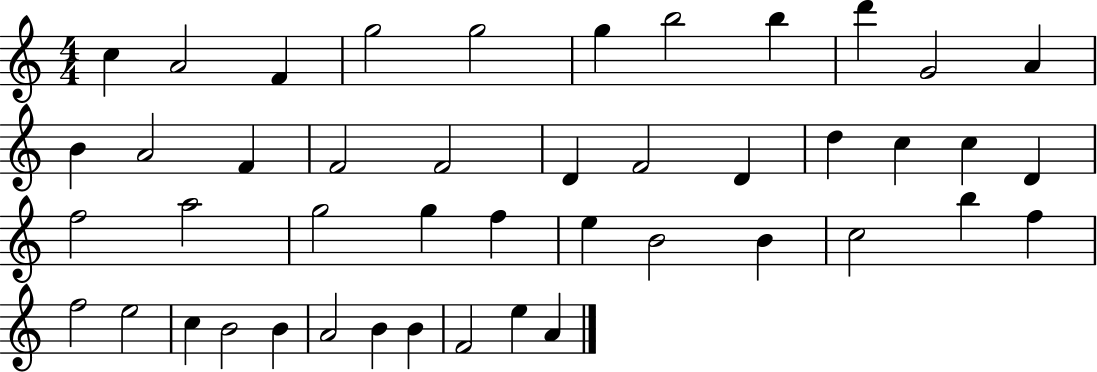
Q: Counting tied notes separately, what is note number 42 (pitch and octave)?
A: B4